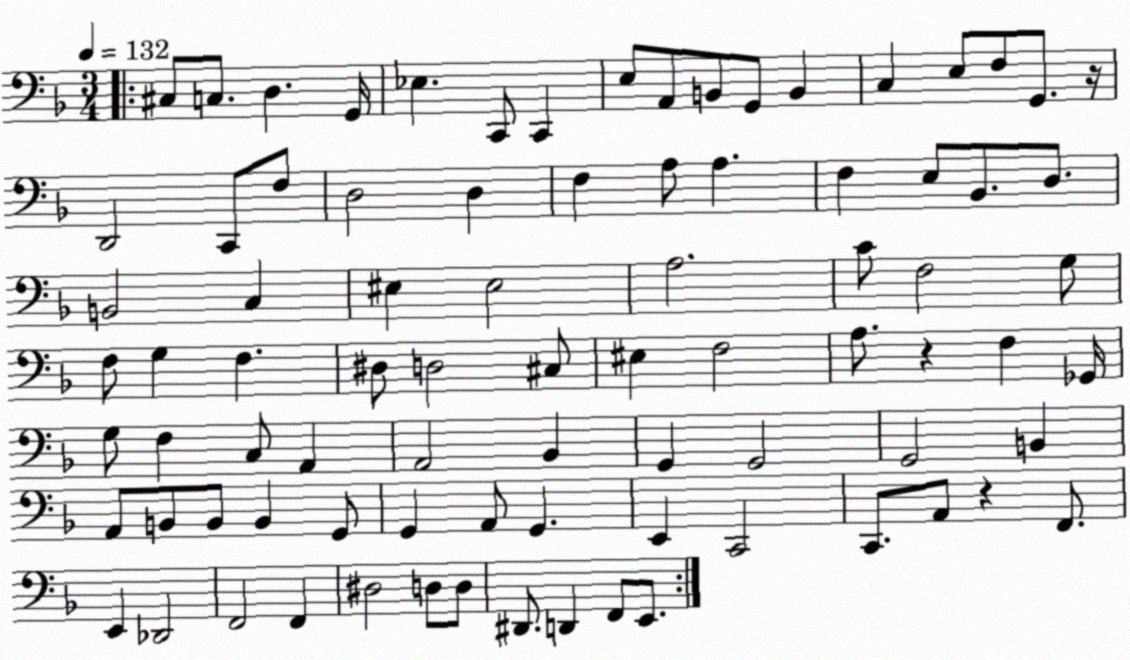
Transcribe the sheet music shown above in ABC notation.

X:1
T:
M:3/4
L:1/8
Q:1/4=132
K:F clef=bass
|: ^C, =C,3/2 D,3 G,,/2 | _E,3 C,, C,,2 | E, A,, =B,, G,, =B,,2 | C,2 E, F, G,,3/2 z/2 |
D,,4 C,, F, | D,4 D,2 | F,2 A, A,3 | F,2 E, B,,3/2 D,3/2 |
=B,,4 C,2 | ^E,2 ^E,4 | A,6 | C F,4 G, |
F, G,2 F,3 | ^D, =D,4 ^C, | ^E,2 F,4 | A,3/2 z2 F,2 _G,,/2 |
G, F,2 C, A,,2 | A,,4 B,,2 | G,,2 G,,4 | G,,4 =B,,2 |
A,, =B,, =B,, =B,,2 G,, | G,,2 A,, G,,3 | E,,2 C,,4 | C,,3/2 A,, z2 F,,3/2 |
E,,2 _D,,4 | F,,4 F,,2 | ^D,4 =D, =D, | ^D,,3/2 =D,,2 F,, E,,3/2 :|